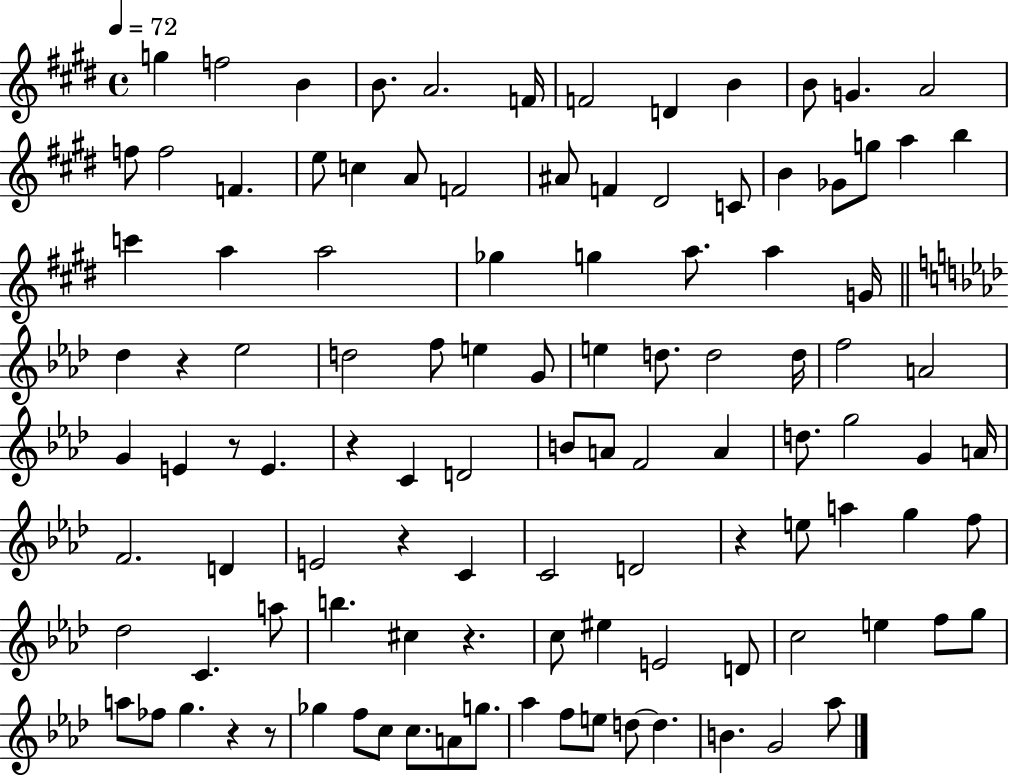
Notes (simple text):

G5/q F5/h B4/q B4/e. A4/h. F4/s F4/h D4/q B4/q B4/e G4/q. A4/h F5/e F5/h F4/q. E5/e C5/q A4/e F4/h A#4/e F4/q D#4/h C4/e B4/q Gb4/e G5/e A5/q B5/q C6/q A5/q A5/h Gb5/q G5/q A5/e. A5/q G4/s Db5/q R/q Eb5/h D5/h F5/e E5/q G4/e E5/q D5/e. D5/h D5/s F5/h A4/h G4/q E4/q R/e E4/q. R/q C4/q D4/h B4/e A4/e F4/h A4/q D5/e. G5/h G4/q A4/s F4/h. D4/q E4/h R/q C4/q C4/h D4/h R/q E5/e A5/q G5/q F5/e Db5/h C4/q. A5/e B5/q. C#5/q R/q. C5/e E#5/q E4/h D4/e C5/h E5/q F5/e G5/e A5/e Fb5/e G5/q. R/q R/e Gb5/q F5/e C5/e C5/e. A4/e G5/e. Ab5/q F5/e E5/e D5/e D5/q. B4/q. G4/h Ab5/e